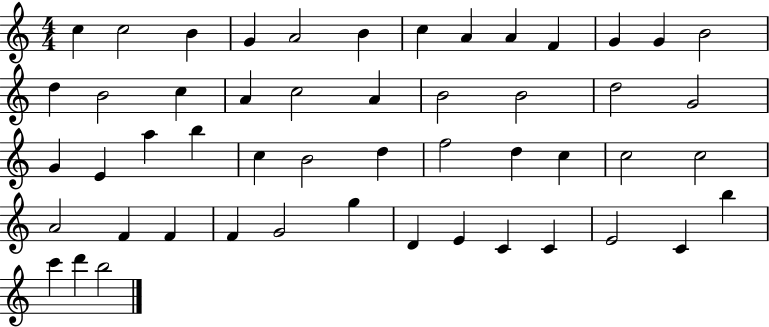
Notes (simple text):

C5/q C5/h B4/q G4/q A4/h B4/q C5/q A4/q A4/q F4/q G4/q G4/q B4/h D5/q B4/h C5/q A4/q C5/h A4/q B4/h B4/h D5/h G4/h G4/q E4/q A5/q B5/q C5/q B4/h D5/q F5/h D5/q C5/q C5/h C5/h A4/h F4/q F4/q F4/q G4/h G5/q D4/q E4/q C4/q C4/q E4/h C4/q B5/q C6/q D6/q B5/h